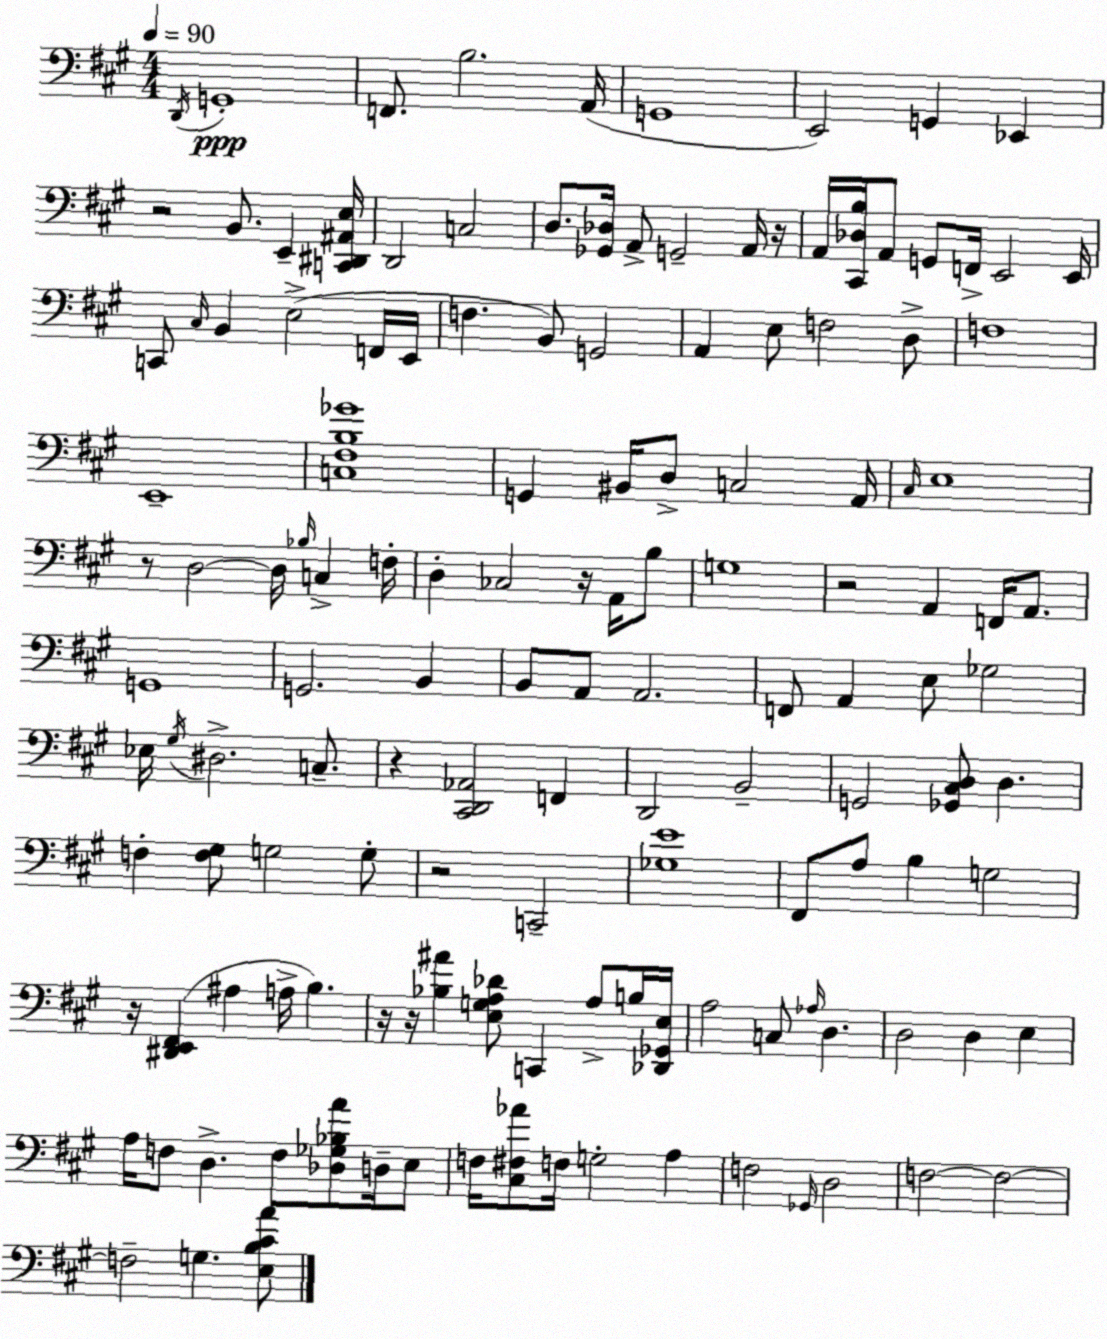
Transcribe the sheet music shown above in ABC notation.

X:1
T:
M:4/4
L:1/8
Q:1/4=90
K:A clef=bass
{/D,,/2} !ppp!.=G,,8 | =F,,3/2 B,6 (A,,/2 | =G,,8 | E,,4) =G,,2 _E,,2 |
z4 B,,3/2 !tenuto!E,,2 [=C,,^D,,^A,,E,]/2 | D,,4 =C,4 | D,3/2 [_G,,_D,]/2 !accent!A,, !tenuto!=G,,4 A,,/2 z/2 | A,,/2 [C,,_D,B,]/2 A,, =G,, !accent!=F,,/2 E,,4 E,,/2 |
=C,, {^C,/2} B,,2 (!accent!E,4 =F,,/2 E,,/2 | =F,3 B,,) =G,,4 | A,,2 E, =F,4 !accent!D, | =F,8 |
!tenuto!E,,8 | [=C,F,B,_G]8 | =G,,2 ^B,,/2 !accent!D, =C,4 A,,/2 | {C,/2} E,8 |
z D,4- D,/2 {_B,/2} !accent!=C,2 .=F,/2 | .D,2 _C,4 z/2 A,,/2 B, | =G,8 | z4 A,,2 =F,,/2 A,,3/2 |
=G,,8 | =G,,6 B,,2 | B,, A,, A,,6 | =F,, A,,2 E, _G,4 |
_E,/2 {/G,/2} !accent!^D,6 !tenuto!=C,3/2 | z2 [C,,D,,_A,,]4 =F,,2 | D,,4 !tenuto!B,,4 | =G,,4 [_G,,C,D,] D,3 |
.=F,2 [=F,G,] =G,4 .=G, | z4 !tenuto!=C,,4 | [_G,E]8 | F,, A, B,2 =G,4 |
z/2 ([^D,,E,,F,,]2 ^A,2 !accent!=A,/2 B,3) | z/2 z/2 [_B,^A]2 [E,=G,=A,_D] =C,,2 !accent!=A, =B,/2 [_D,,_G,,E,]/2 | A,4 =C, {_A,/2} D,3 | D,4 D,2 E,2 |
A,/2 =F, !accent!D,3 =F, [_D,_G,_B,A] !tenuto!=D,/2 E, | =F,/2 [C,^F,_A] =F,/2 .=G,4 =A,2 | =F,4 {_G,,/2} D,4 | =F,4- =F,4- |
!tenuto!=F,4 =G,3 [E,B,CA] |]